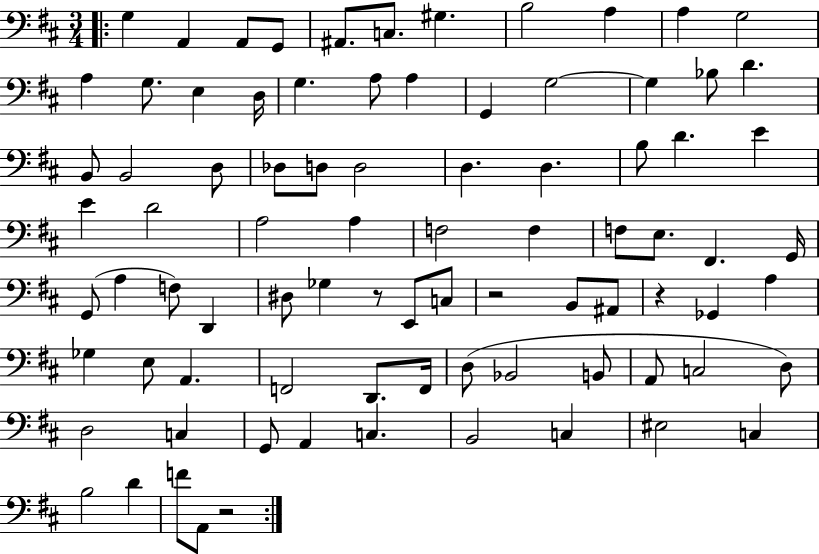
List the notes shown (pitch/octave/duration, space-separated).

G3/q A2/q A2/e G2/e A#2/e. C3/e. G#3/q. B3/h A3/q A3/q G3/h A3/q G3/e. E3/q D3/s G3/q. A3/e A3/q G2/q G3/h G3/q Bb3/e D4/q. B2/e B2/h D3/e Db3/e D3/e D3/h D3/q. D3/q. B3/e D4/q. E4/q E4/q D4/h A3/h A3/q F3/h F3/q F3/e E3/e. F#2/q. G2/s G2/e A3/q F3/e D2/q D#3/e Gb3/q R/e E2/e C3/e R/h B2/e A#2/e R/q Gb2/q A3/q Gb3/q E3/e A2/q. F2/h D2/e. F2/s D3/e Bb2/h B2/e A2/e C3/h D3/e D3/h C3/q G2/e A2/q C3/q. B2/h C3/q E#3/h C3/q B3/h D4/q F4/e A2/e R/h